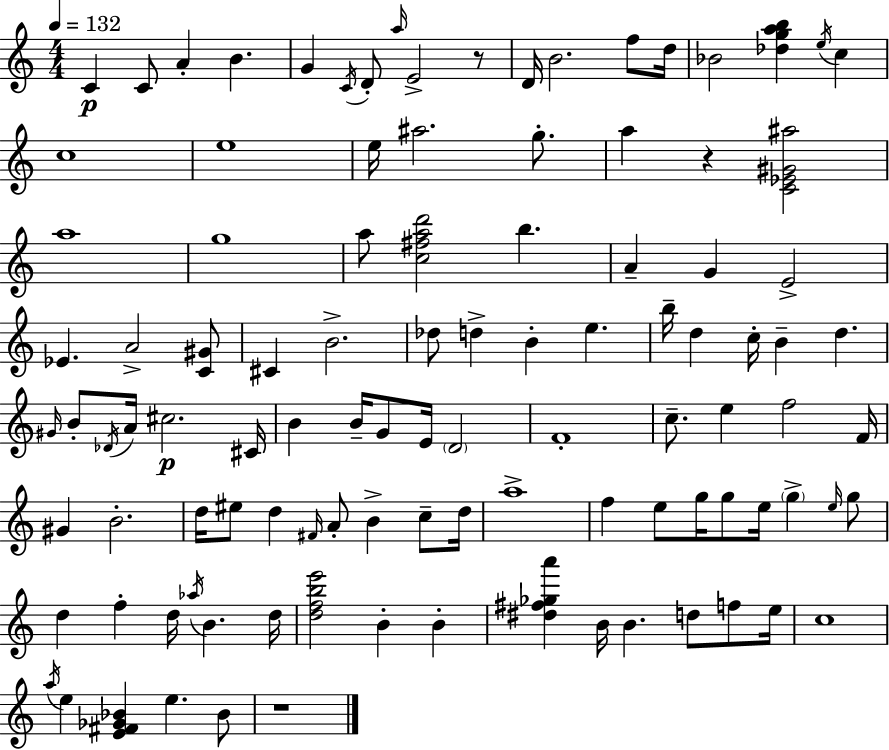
C4/q C4/e A4/q B4/q. G4/q {C4/s} D4/e {A5/s} E4/h R/e D4/s B4/h. F5/e D5/s Bb4/h [Db5,G5,A5,B5]/q {E5/s} C5/q C5/w E5/w E5/s A#5/h. G5/e. A5/q R/q [C4,Eb4,G#4,A#5]/h A5/w G5/w A5/e [C5,F#5,A5,D6]/h B5/q. A4/q G4/q E4/h Eb4/q. A4/h [C4,G#4]/e C#4/q B4/h. Db5/e D5/q B4/q E5/q. B5/s D5/q C5/s B4/q D5/q. {G#4/s} B4/e {Db4/s} A4/s C#5/h. C#4/s B4/q B4/s G4/e E4/s D4/h F4/w C5/e. E5/q F5/h F4/s G#4/q B4/h. D5/s E#5/e D5/q {F#4/s} A4/e B4/q C5/e D5/s A5/w F5/q E5/e G5/s G5/e E5/s G5/q {E5/s} G5/e D5/q F5/q D5/s {Ab5/s} B4/q. D5/s [D5,F5,B5,E6]/h B4/q B4/q [D#5,F#5,Gb5,A6]/q B4/s B4/q. D5/e F5/e E5/s C5/w {A5/s} E5/q [E4,F#4,Gb4,Bb4]/q E5/q. Bb4/e R/w